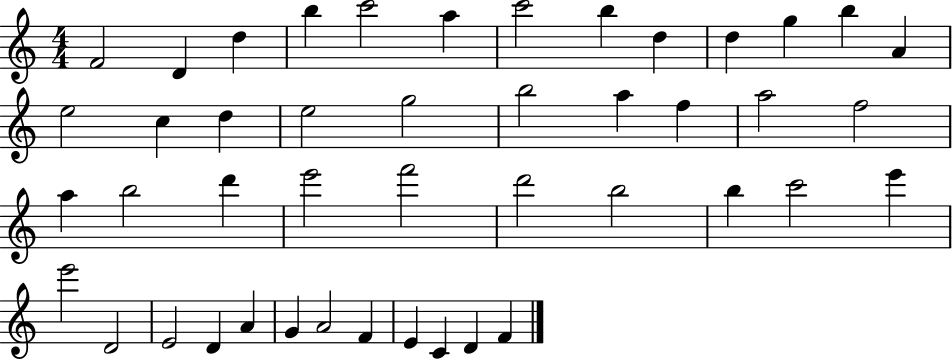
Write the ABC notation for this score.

X:1
T:
M:4/4
L:1/8
K:C
F4 D2 d2 | b2 c'4 a2 | c'4 b2 d2 | d2 g2 b2 A2 |
e4 c2 d2 | e4 g4 | b4 a2 f2 | a4 f4 |
a2 b4 d'2 | e'4 f'4 | d'4 b4 | b2 c'4 e'2 |
e'4 D4 | E4 D2 A2 | G2 A4 F2 | E2 C2 D2 F2 |]